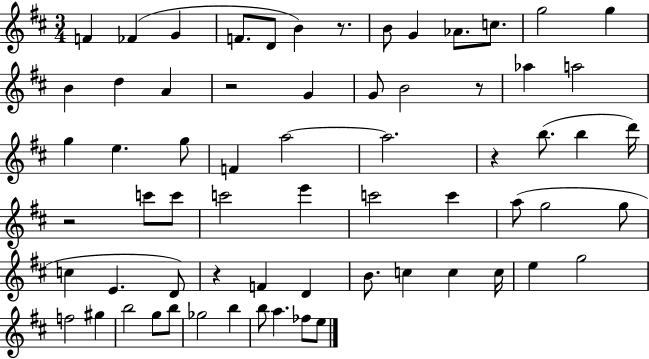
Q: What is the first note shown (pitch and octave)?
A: F4